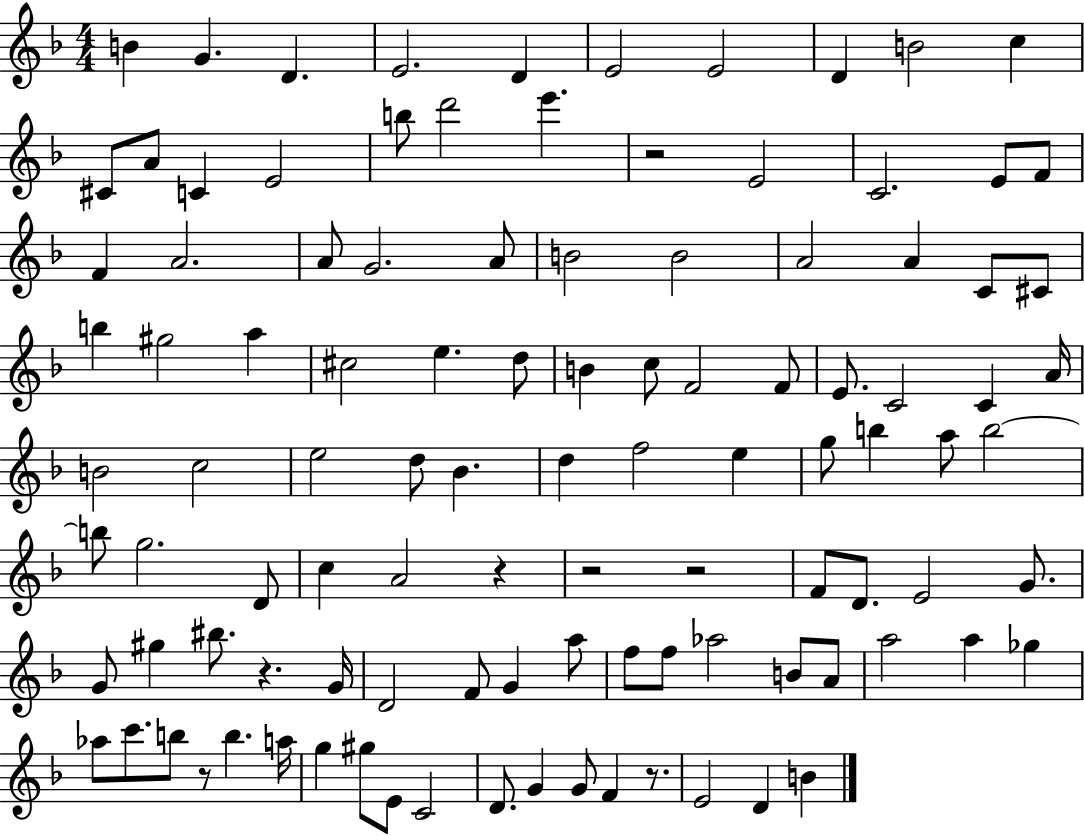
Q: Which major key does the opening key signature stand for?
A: F major